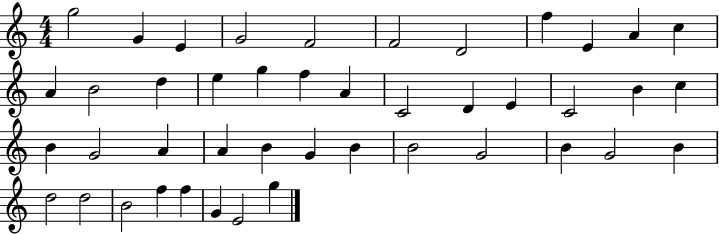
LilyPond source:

{
  \clef treble
  \numericTimeSignature
  \time 4/4
  \key c \major
  g''2 g'4 e'4 | g'2 f'2 | f'2 d'2 | f''4 e'4 a'4 c''4 | \break a'4 b'2 d''4 | e''4 g''4 f''4 a'4 | c'2 d'4 e'4 | c'2 b'4 c''4 | \break b'4 g'2 a'4 | a'4 b'4 g'4 b'4 | b'2 g'2 | b'4 g'2 b'4 | \break d''2 d''2 | b'2 f''4 f''4 | g'4 e'2 g''4 | \bar "|."
}